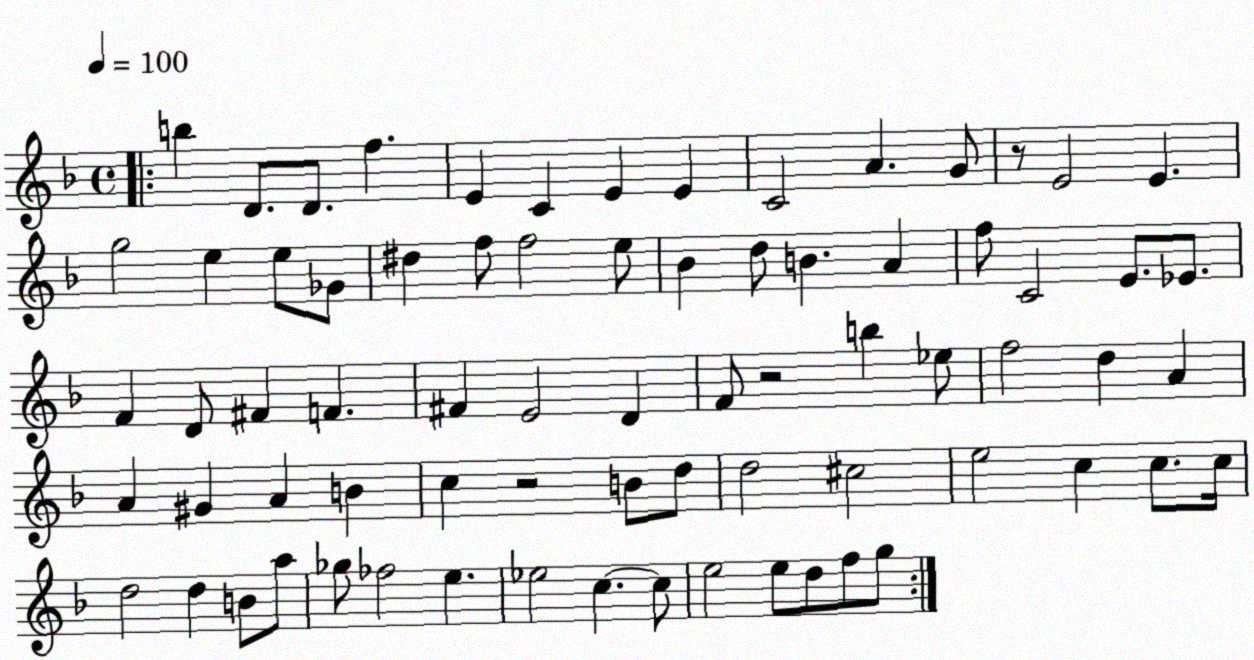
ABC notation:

X:1
T:
M:C
L:1/8
Q:1/4=100
K:F
|: =b2 D3/2 D3/2 f3 | E2 C2 E2 E2 | C4 A3 G | z E4 E3 |
g4 e2 e _G | ^d2 f f4 e | B2 d =B3 A2 | f C4 E3/2 _E3/2 |
F2 D ^F2 =F3 | ^F2 E4 D2 | F z4 =b2 _e | f4 d2 A2 |
A2 ^G2 A2 =B2 | c2 z4 =B d | d4 ^c4 | e4 c2 c3/2 c/2 |
d4 d2 =B a | _g _f4 e3 | _e4 c3- c | e4 e d f g :|